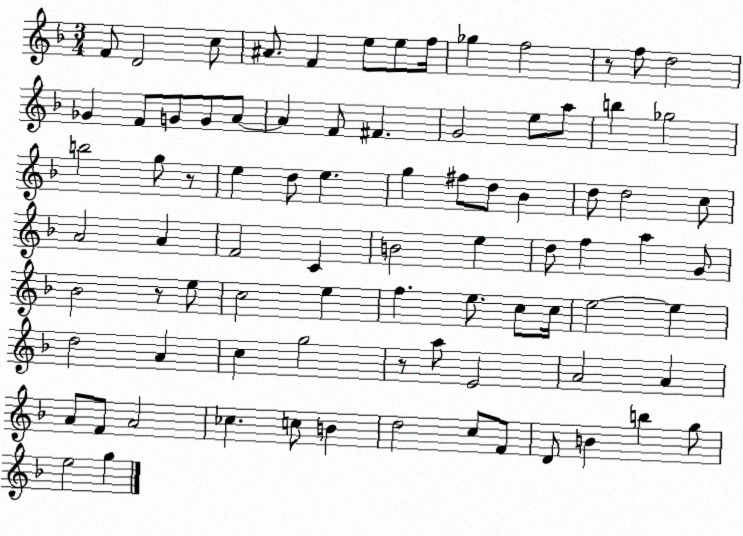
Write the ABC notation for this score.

X:1
T:
M:3/4
L:1/8
K:F
F D4 c | ^A3/2 F2 e e f/2 | _g2 f4 | z f d4 |
_G2 F =G =G A- | A2 F ^F3 | G4 e a | =b2 _g4 |
=b4 g z | e2 d e3 | g2 ^f d B2 | d d4 c |
A4 A2 | F4 C2 | =B4 e2 | d f2 a2 G |
B4 z e | c4 e2 | f3 e3/2 c c/2 | e4- e2 |
d4 A2 | c2 g4 | z a E4 | A4 A2 |
A F A4 | _c3 =c =B2 | d4 c F | D =B2 =b2 g |
e4 g2 |]